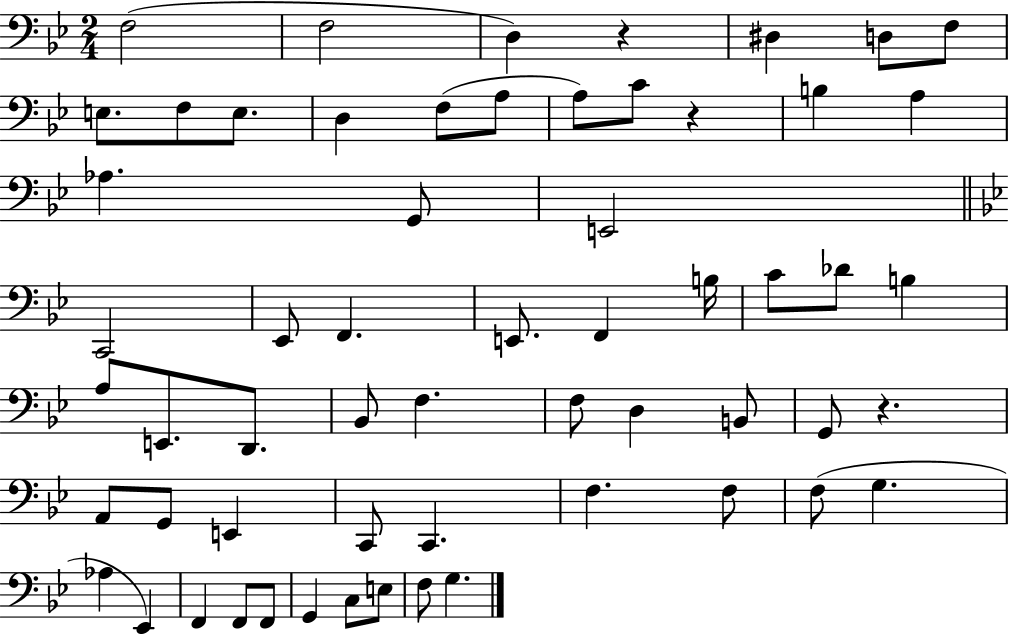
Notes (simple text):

F3/h F3/h D3/q R/q D#3/q D3/e F3/e E3/e. F3/e E3/e. D3/q F3/e A3/e A3/e C4/e R/q B3/q A3/q Ab3/q. G2/e E2/h C2/h Eb2/e F2/q. E2/e. F2/q B3/s C4/e Db4/e B3/q A3/e E2/e. D2/e. Bb2/e F3/q. F3/e D3/q B2/e G2/e R/q. A2/e G2/e E2/q C2/e C2/q. F3/q. F3/e F3/e G3/q. Ab3/q Eb2/q F2/q F2/e F2/e G2/q C3/e E3/e F3/e G3/q.